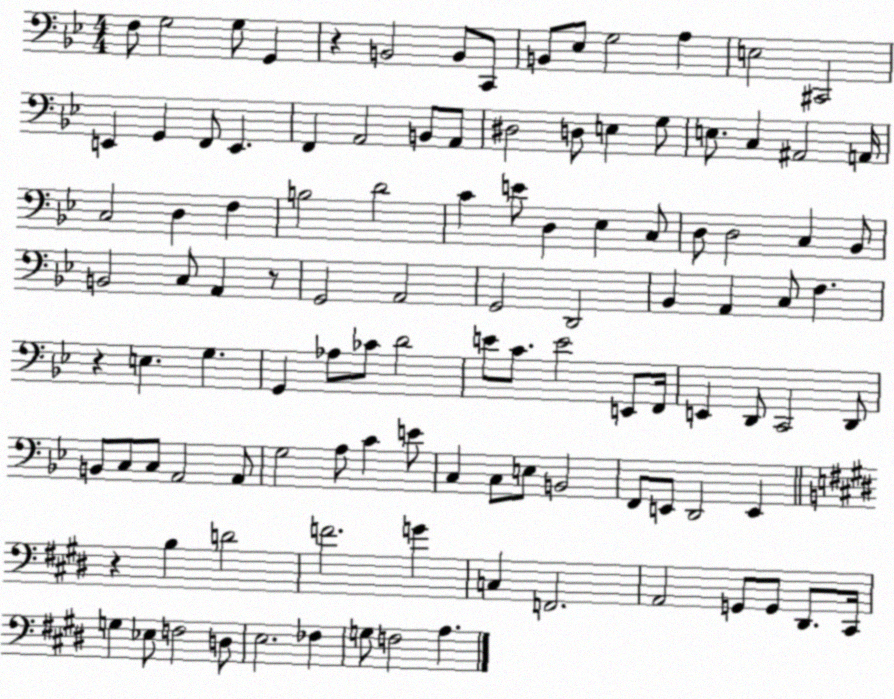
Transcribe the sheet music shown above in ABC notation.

X:1
T:
M:4/4
L:1/8
K:Bb clef=bass
F, G,4 G, G,,2 | z2 =B,,4 =B,, C,, | =B,, E, G,4 A,2 | =E,4 ^C,,4 |
=E,,2 G,,2 F,, =E,,3 | F,,2 A,,4 =B,, A,, | ^D,4 =D, =E,2 G, | =E,3/2 C,2 ^A,,4 =A,,/2 |
C,4 D,2 F,2 | =B,4 D4 | C2 =E D,2 _E,2 C, | D, D,4 C,2 B,, |
=B,,4 C, A,,2 z | G,,4 A,,4 | G,,4 D,,4 | B,,2 A,,2 C, F,3 |
z2 =E,3 G,3 | G,,2 _A, _C D4 | =E C3/2 =E4 =E,, F,,/2 | =E,,2 D,, C,,4 D,, |
=B,, C, C, A,,4 A,, | G,4 A, C2 =E | C,2 C, =E, =B,,4 | F,, =E,, D,,4 =E,,2 ||
K:E clef=bass
z2 B,2 =D4 | =F6 =G2 | =C,2 =F,,6 | A,,4 =G,, =G,, D,,3/2 C,,/2 |
=G,2 _E, =F,4 =D, | E,6 _F,2 | =G, =F,4 A,3 |]